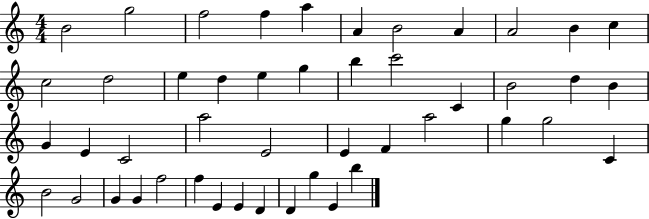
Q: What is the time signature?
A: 4/4